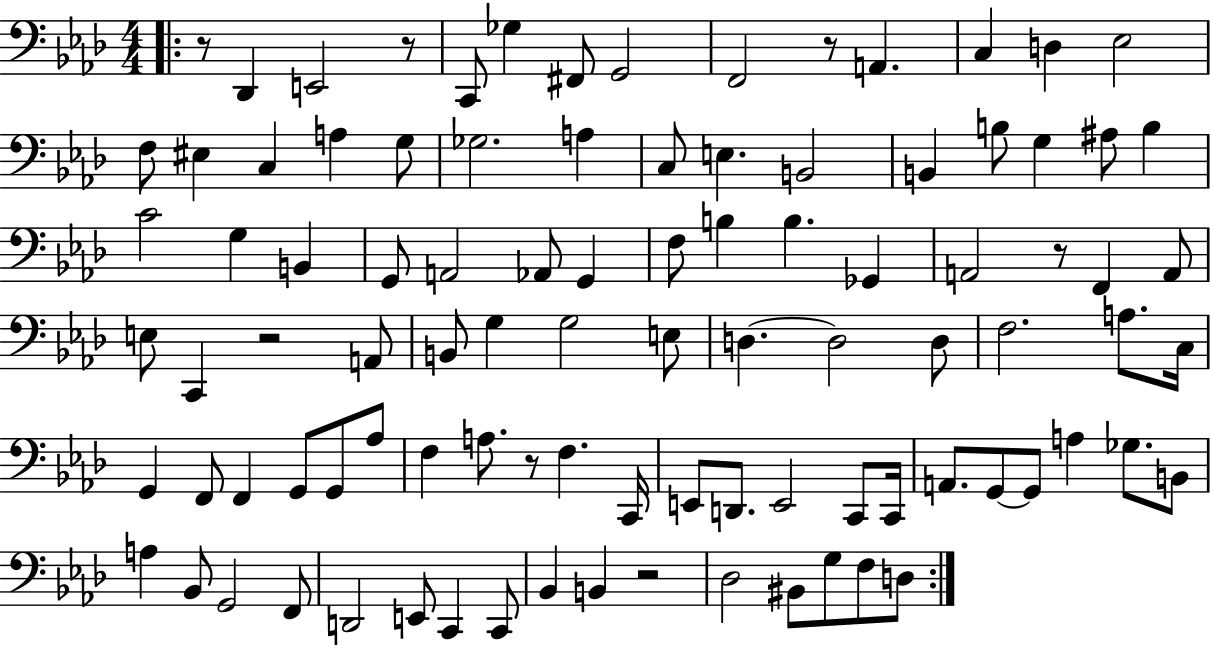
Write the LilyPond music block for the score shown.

{
  \clef bass
  \numericTimeSignature
  \time 4/4
  \key aes \major
  \repeat volta 2 { \bar ".|:" r8 des,4 e,2 r8 | c,8 ges4 fis,8 g,2 | f,2 r8 a,4. | c4 d4 ees2 | \break f8 eis4 c4 a4 g8 | ges2. a4 | c8 e4. b,2 | b,4 b8 g4 ais8 b4 | \break c'2 g4 b,4 | g,8 a,2 aes,8 g,4 | f8 b4 b4. ges,4 | a,2 r8 f,4 a,8 | \break e8 c,4 r2 a,8 | b,8 g4 g2 e8 | d4.~ d2 d8 | f2. a8. c16 | \break g,4 f,8 f,4 g,8 g,8 aes8 | f4 a8. r8 f4. c,16 | e,8 d,8. e,2 c,8 c,16 | a,8. g,8~ g,8 a4 ges8. b,8 | \break a4 bes,8 g,2 f,8 | d,2 e,8 c,4 c,8 | bes,4 b,4 r2 | des2 bis,8 g8 f8 d8 | \break }
}